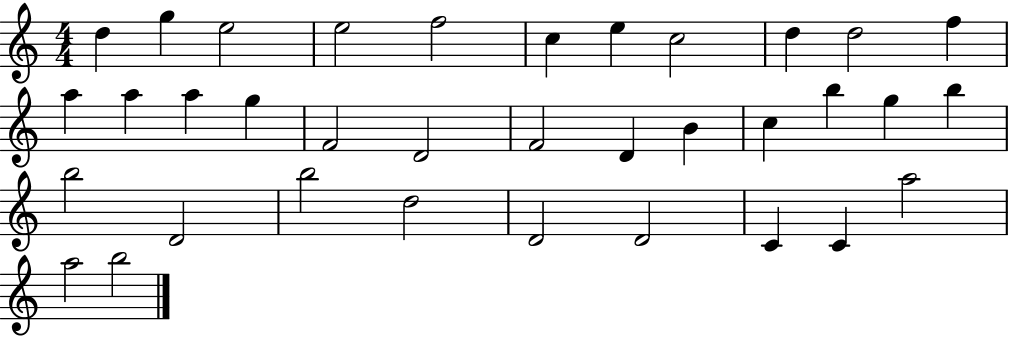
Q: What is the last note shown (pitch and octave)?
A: B5